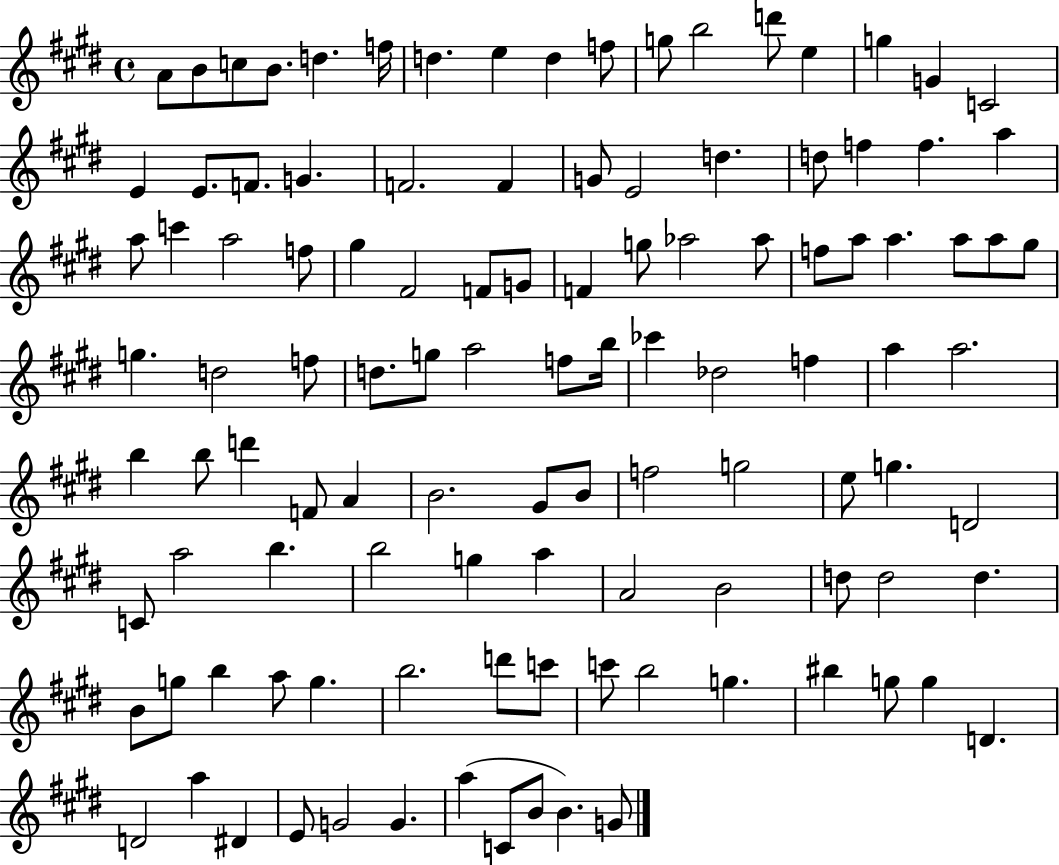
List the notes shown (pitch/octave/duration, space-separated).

A4/e B4/e C5/e B4/e. D5/q. F5/s D5/q. E5/q D5/q F5/e G5/e B5/h D6/e E5/q G5/q G4/q C4/h E4/q E4/e. F4/e. G4/q. F4/h. F4/q G4/e E4/h D5/q. D5/e F5/q F5/q. A5/q A5/e C6/q A5/h F5/e G#5/q F#4/h F4/e G4/e F4/q G5/e Ab5/h Ab5/e F5/e A5/e A5/q. A5/e A5/e G#5/e G5/q. D5/h F5/e D5/e. G5/e A5/h F5/e B5/s Cb6/q Db5/h F5/q A5/q A5/h. B5/q B5/e D6/q F4/e A4/q B4/h. G#4/e B4/e F5/h G5/h E5/e G5/q. D4/h C4/e A5/h B5/q. B5/h G5/q A5/q A4/h B4/h D5/e D5/h D5/q. B4/e G5/e B5/q A5/e G5/q. B5/h. D6/e C6/e C6/e B5/h G5/q. B#5/q G5/e G5/q D4/q. D4/h A5/q D#4/q E4/e G4/h G4/q. A5/q C4/e B4/e B4/q. G4/e